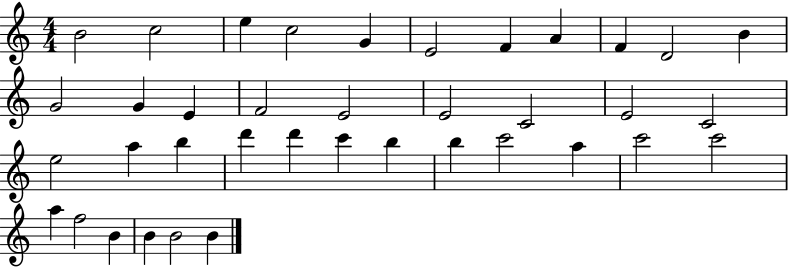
X:1
T:
M:4/4
L:1/8
K:C
B4 c4 | e2 c4 G2 | E4 F2 A2 | F2 D4 B2 |
G4 G2 E2 | F4 E4 | E4 C4 | E4 C4 |
e4 a2 b2 | d'2 d'2 c'2 b2 | b2 c'4 a2 | c'4 c'4 |
a2 f4 B2 | B2 B4 B2 |]